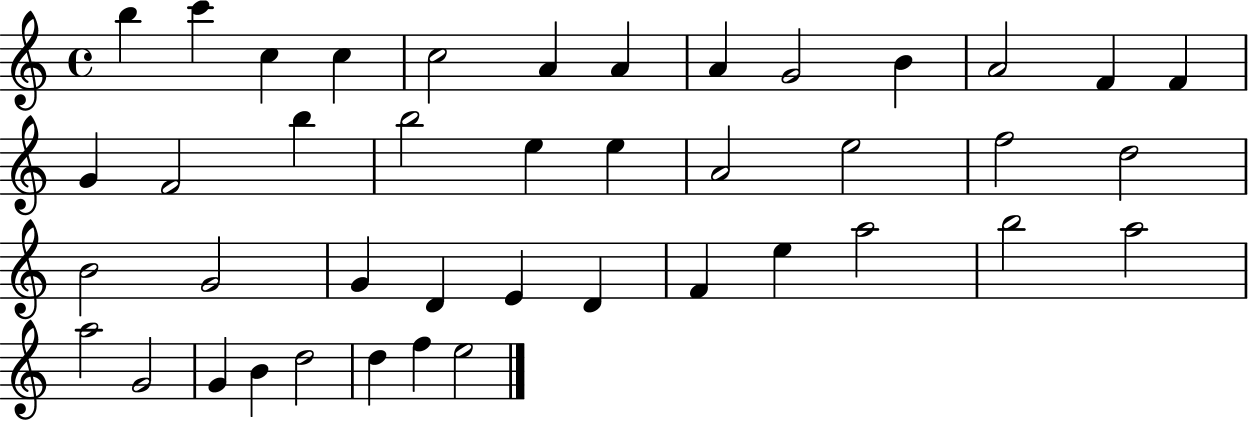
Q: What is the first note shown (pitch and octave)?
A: B5